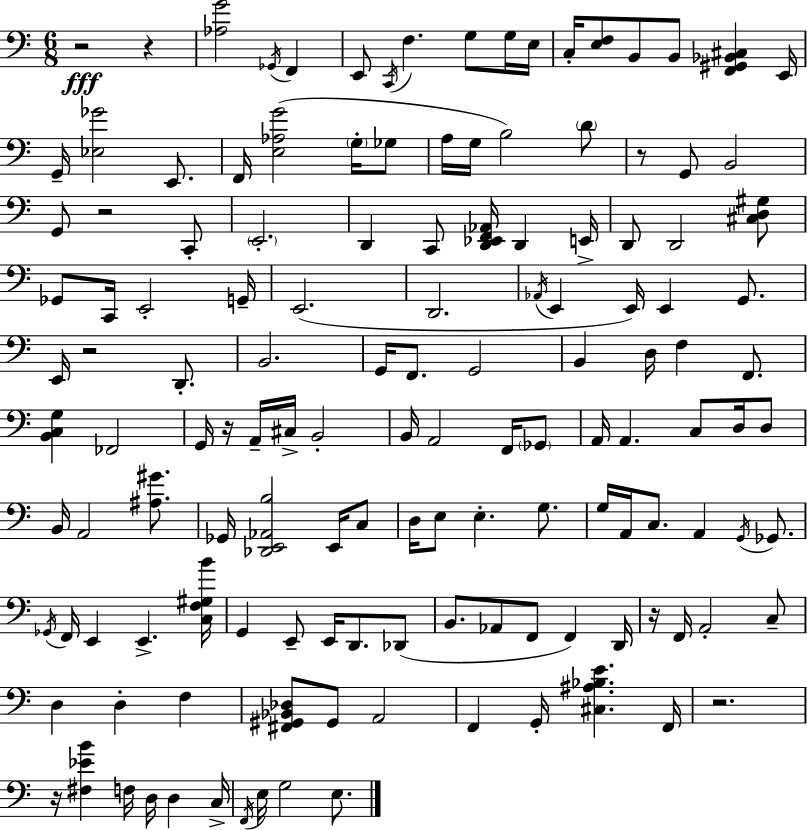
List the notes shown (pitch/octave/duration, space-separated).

R/h R/q [Ab3,G4]/h {Gb2/s} F2/q E2/e {C2/s} F3/q. G3/e G3/s E3/s C3/s [E3,F3]/e B2/e B2/e [F2,G#2,Bb2,C#3]/q E2/s G2/s [Eb3,Gb4]/h E2/e. F2/s [E3,Ab3,G4]/h G3/s Gb3/e A3/s G3/s B3/h D4/e R/e G2/e B2/h G2/e R/h C2/e E2/h. D2/q C2/e [D2,Eb2,F2,Ab2]/s D2/q E2/s D2/e D2/h [C#3,D3,G#3]/e Gb2/e C2/s E2/h G2/s E2/h. D2/h. {Ab2/s} E2/q E2/s E2/q G2/e. E2/s R/h D2/e. B2/h. G2/s F2/e. G2/h B2/q D3/s F3/q F2/e. [B2,C3,G3]/q Fb2/h G2/s R/s A2/s C#3/s B2/h B2/s A2/h F2/s Gb2/e A2/s A2/q. C3/e D3/s D3/e B2/s A2/h [A#3,G#4]/e. Gb2/s [Db2,E2,Ab2,B3]/h E2/s C3/e D3/s E3/e E3/q. G3/e. G3/s A2/s C3/e. A2/q {G2/s} Gb2/e. {Gb2/s} F2/s E2/q E2/q. [C3,F3,G#3,B4]/s G2/q E2/e E2/s D2/e. Db2/e B2/e. Ab2/e F2/e F2/q D2/s R/s F2/s A2/h C3/e D3/q D3/q F3/q [F#2,G#2,Bb2,Db3]/e G#2/e A2/h F2/q G2/s [C#3,A#3,Bb3,E4]/q. F2/s R/h. R/s [F#3,Eb4,B4]/q F3/s D3/s D3/q C3/s {F2/s} E3/s G3/h E3/e.